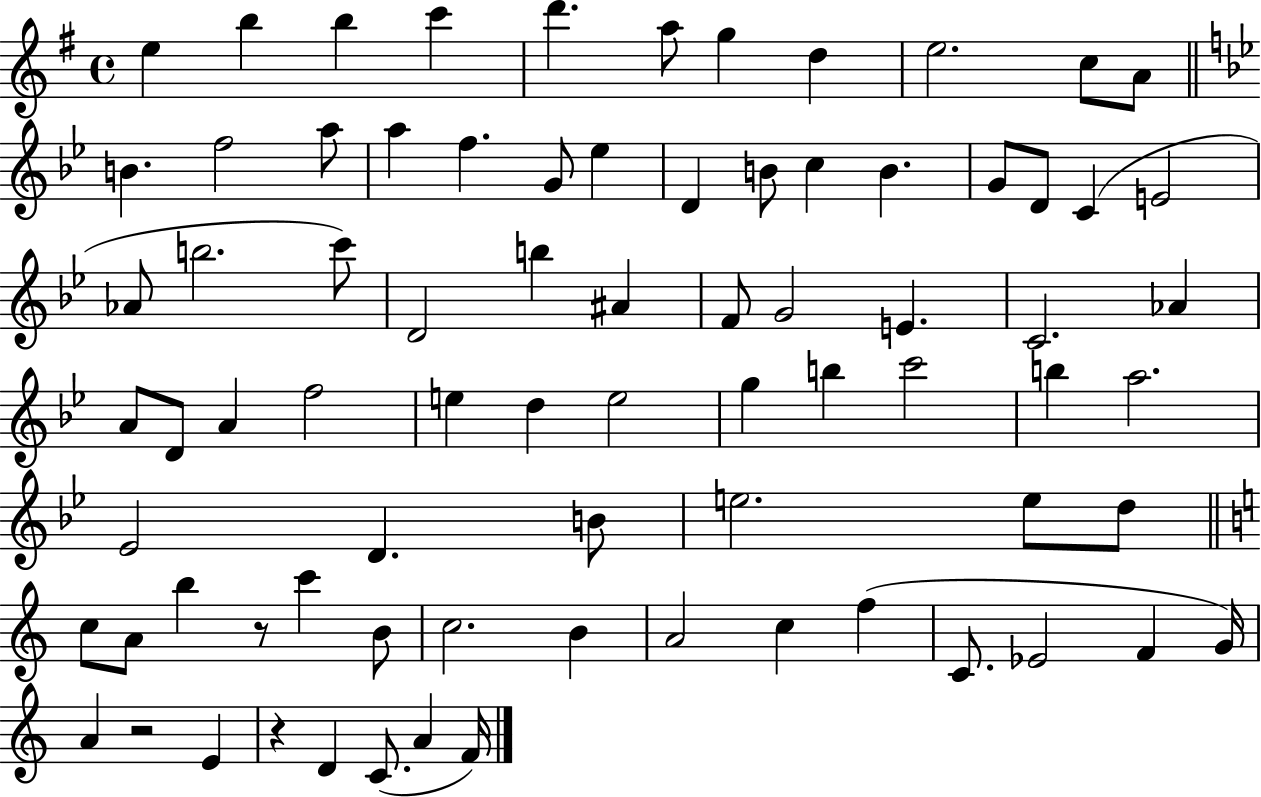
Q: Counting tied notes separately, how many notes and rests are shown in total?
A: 78